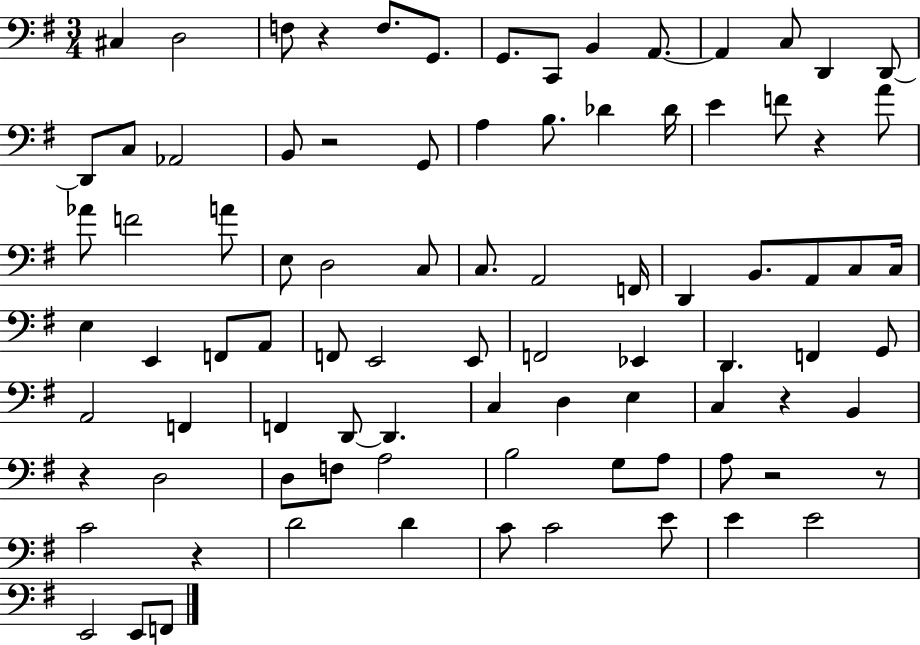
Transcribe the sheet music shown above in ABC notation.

X:1
T:
M:3/4
L:1/8
K:G clef=bass
^C,2 D,4 | =F, z2 =F,3/2 G,,3/2 | G,,3/2 C,, B,,2 A,,3/2- | A,,2 C, D,,2 D,,- |
D,, C, _A,,4 | B,, z4 G,, | A,2 B,3/2 _D2 _D/2 | E2 =F z2 A |
_A =F4 =A | E, D,4 C, | C,3/2 A,,4 =F,,/2 | D,,2 B,,3/2 A,, C, C,/2 |
E,2 E,,2 =F,, A,, | =F,, E,,4 E,, | =F,,4 _E,,2 | D,,3 =F,,2 G,, |
A,,4 =F,,2 | =F,,2 D,,- D,,3 | C,2 D,2 E,2 | C,2 z2 B,,2 |
z2 D,4 | D, =F, A,4 | B,4 G, A, | A, z4 z |
C4 z2 | D4 D2 | C C4 E | E2 E4 |
E,,4 E,, =F,, |]